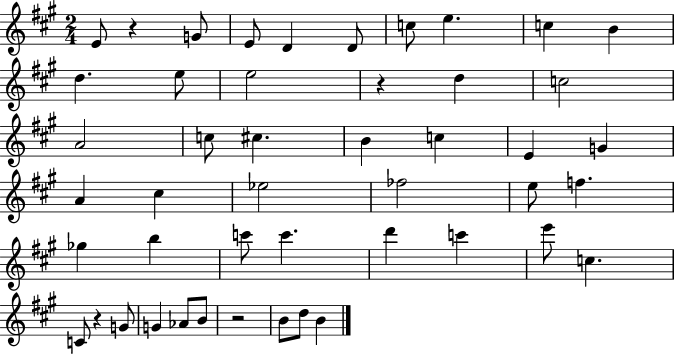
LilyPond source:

{
  \clef treble
  \numericTimeSignature
  \time 2/4
  \key a \major
  e'8 r4 g'8 | e'8 d'4 d'8 | c''8 e''4. | c''4 b'4 | \break d''4. e''8 | e''2 | r4 d''4 | c''2 | \break a'2 | c''8 cis''4. | b'4 c''4 | e'4 g'4 | \break a'4 cis''4 | ees''2 | fes''2 | e''8 f''4. | \break ges''4 b''4 | c'''8 c'''4. | d'''4 c'''4 | e'''8 c''4. | \break c'8 r4 g'8 | g'4 aes'8 b'8 | r2 | b'8 d''8 b'4 | \break \bar "|."
}